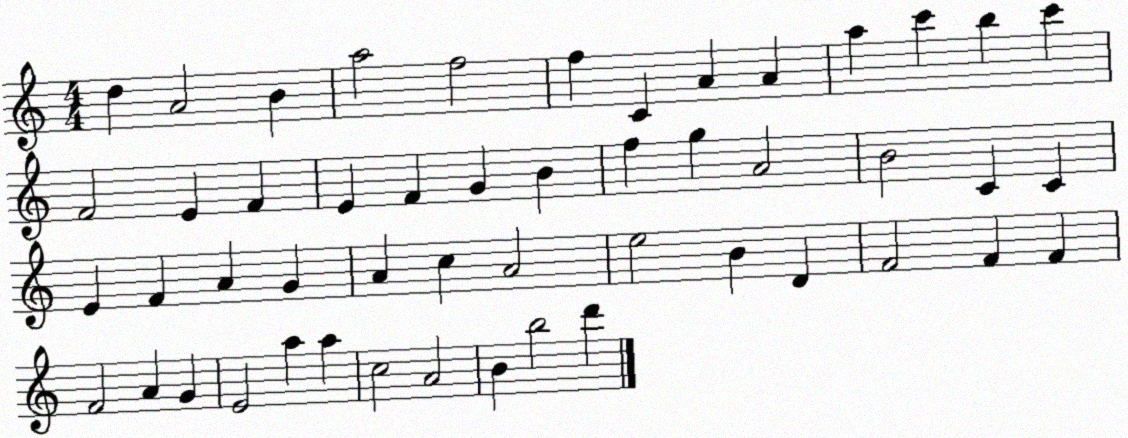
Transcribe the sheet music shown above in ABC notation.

X:1
T:
M:4/4
L:1/8
K:C
d2 A4 B2 | a4 f4 | f2 C2 A2 A2 | a2 c'2 b2 c'2 |
F4 E2 F2 | E2 F2 G2 B2 | f2 g2 A4 | B4 C2 C2 |
E2 F2 A2 G2 | A2 c2 A4 | e4 B2 D2 | F4 F2 F2 |
F4 A2 G2 | E4 a2 a2 | c4 A4 | B2 b4 d'2 |]